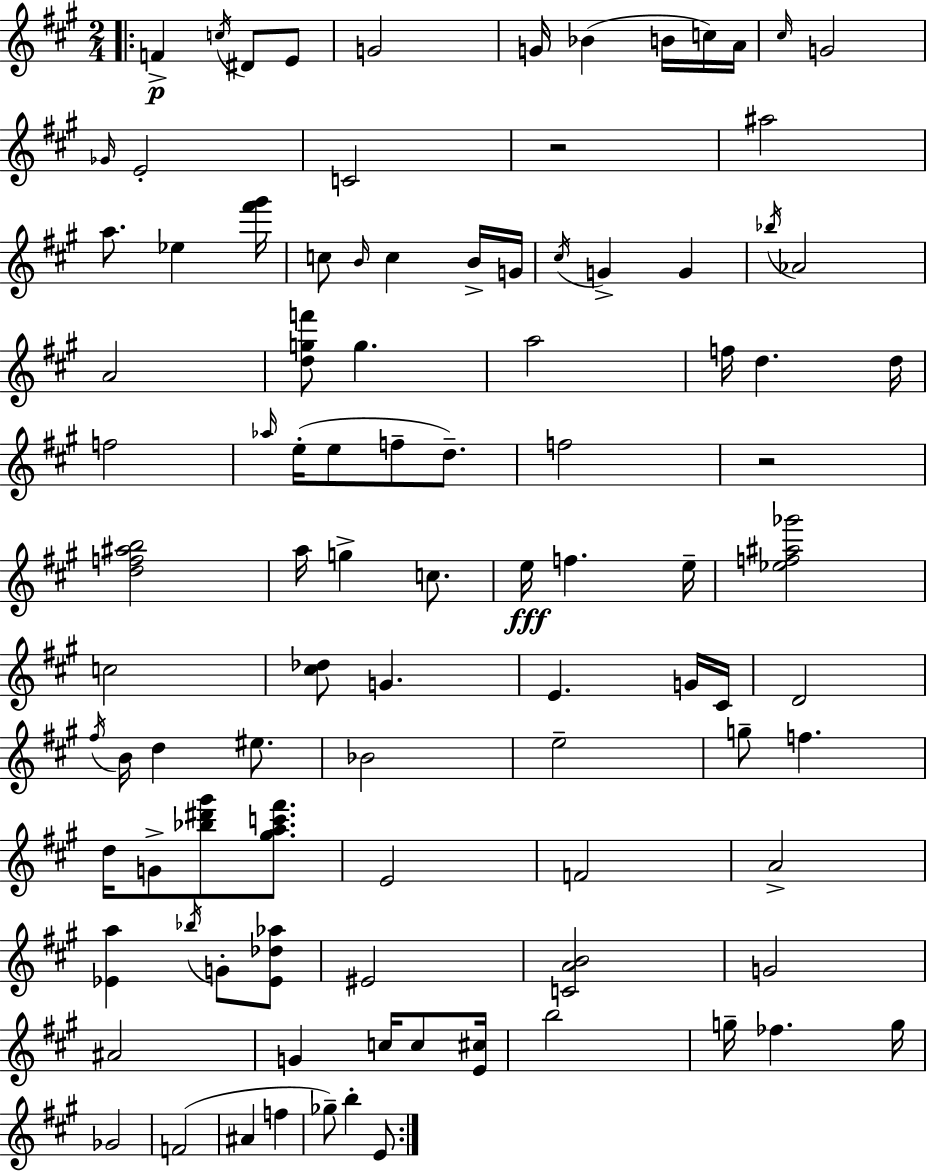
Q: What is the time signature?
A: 2/4